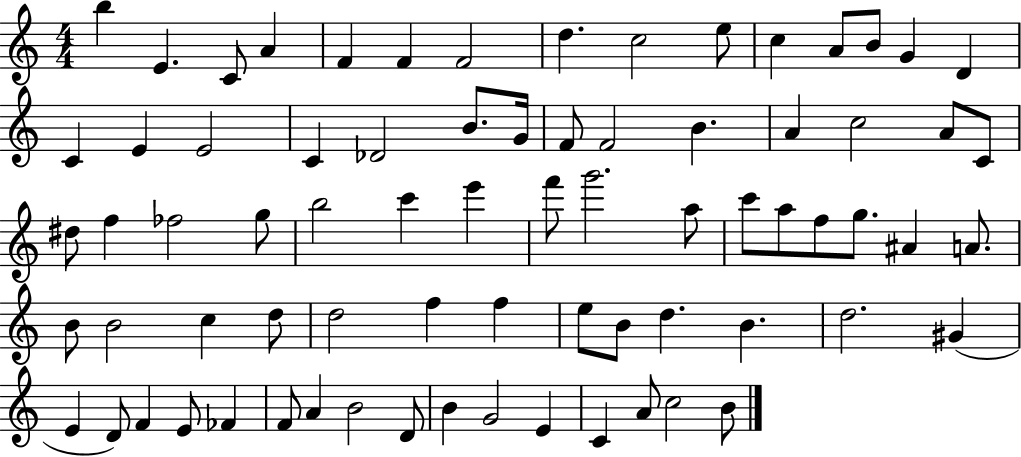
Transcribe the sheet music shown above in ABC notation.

X:1
T:
M:4/4
L:1/8
K:C
b2 E3 C A2 | F2 F2 F4 | d3 c4 e | c2 A B G2 D2 |
C2 E2 E4 | C2 _D4 B3/2 G/2 | F F4 B3 | A2 c4 A C |
^d f2 _f4 g | b4 c'2 e'2 | f' g'6 a | c' a f g3/2 ^A2 =A3/2 |
B B4 c2 d | d4 f2 f2 | e B d3 B3 | d6 (^G2 |
E2 D) F2 E _F2 | F A2 B4 D | B2 G4 E2 | C2 A c4 B |]